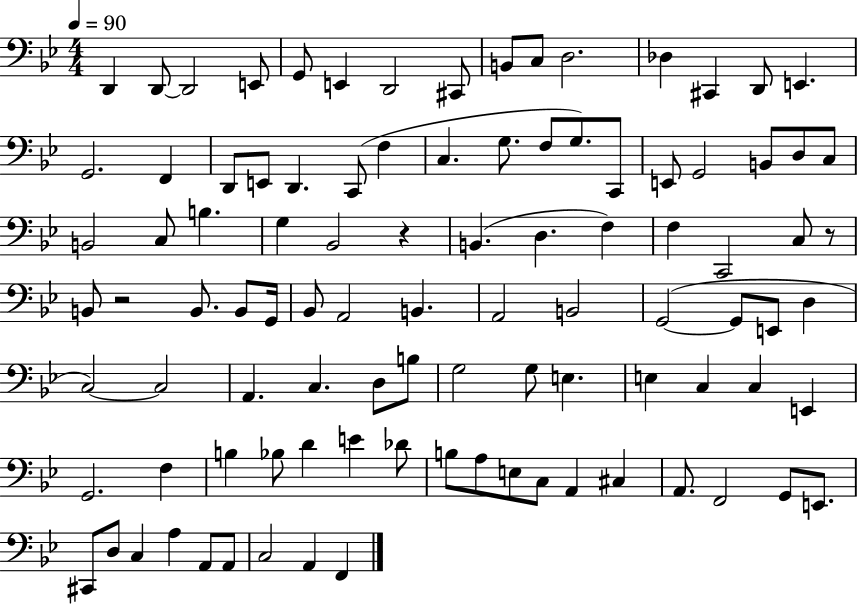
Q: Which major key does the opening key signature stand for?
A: Bb major